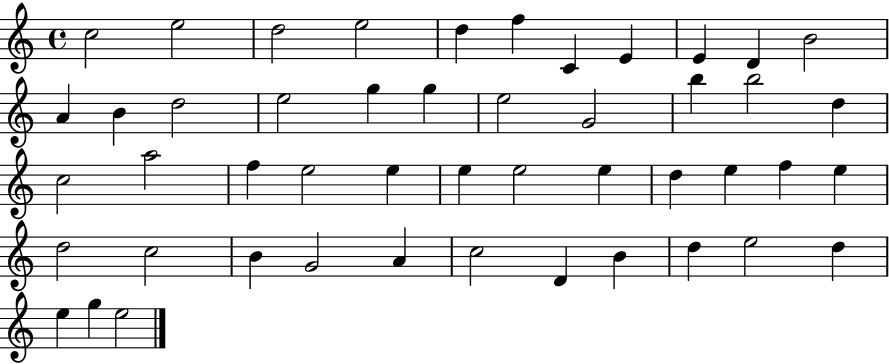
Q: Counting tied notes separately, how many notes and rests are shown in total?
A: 48